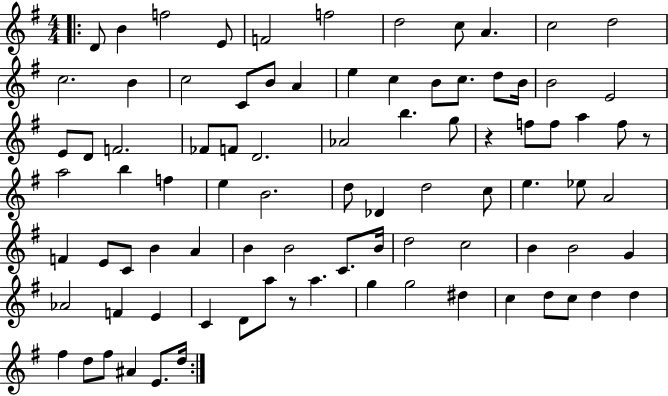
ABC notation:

X:1
T:
M:4/4
L:1/8
K:G
|: D B2 =f4 E | =F4 =f4 | d4 c A3 | c4 d4 |
c6 B2 | c4 C B A2 | e2 c2 B c3/2 d B/2 | B4 E4 |
E D =F6 | _F =F D6 | _A4 b3 g | z2 =f =f a2 =f z |
a4 b2 =f2 | e2 B6 | d _D2 =d4 c | e3 _e A4 |
=F2 E C B2 A2 | B2 B4 C3/2 B/2 | d4 c4 | B2 B4 G2 |
_A4 =F2 E2 | C2 D a z a3 | g2 g4 ^d2 | c2 d c d2 d2 |
f2 d f ^A2 E3/2 d/2 :|